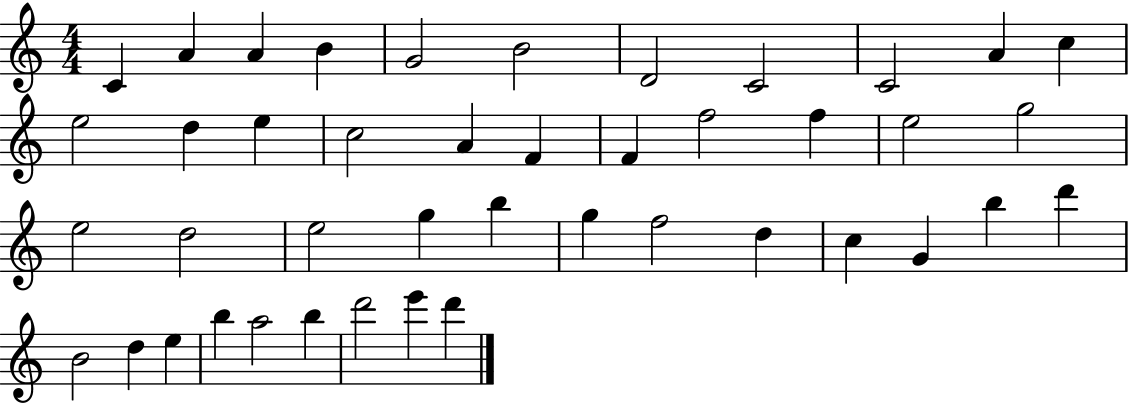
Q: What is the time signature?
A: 4/4